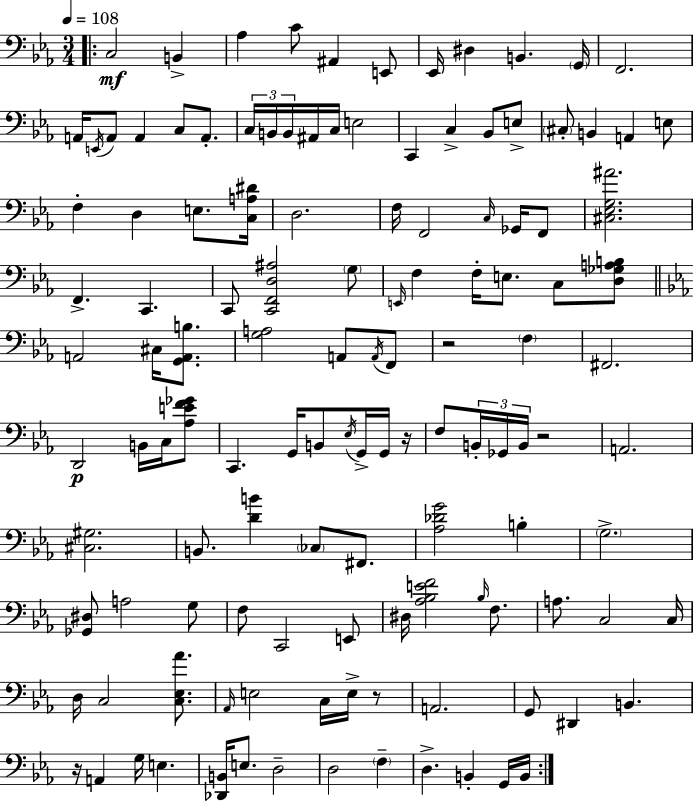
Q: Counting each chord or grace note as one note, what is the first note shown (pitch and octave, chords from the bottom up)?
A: C3